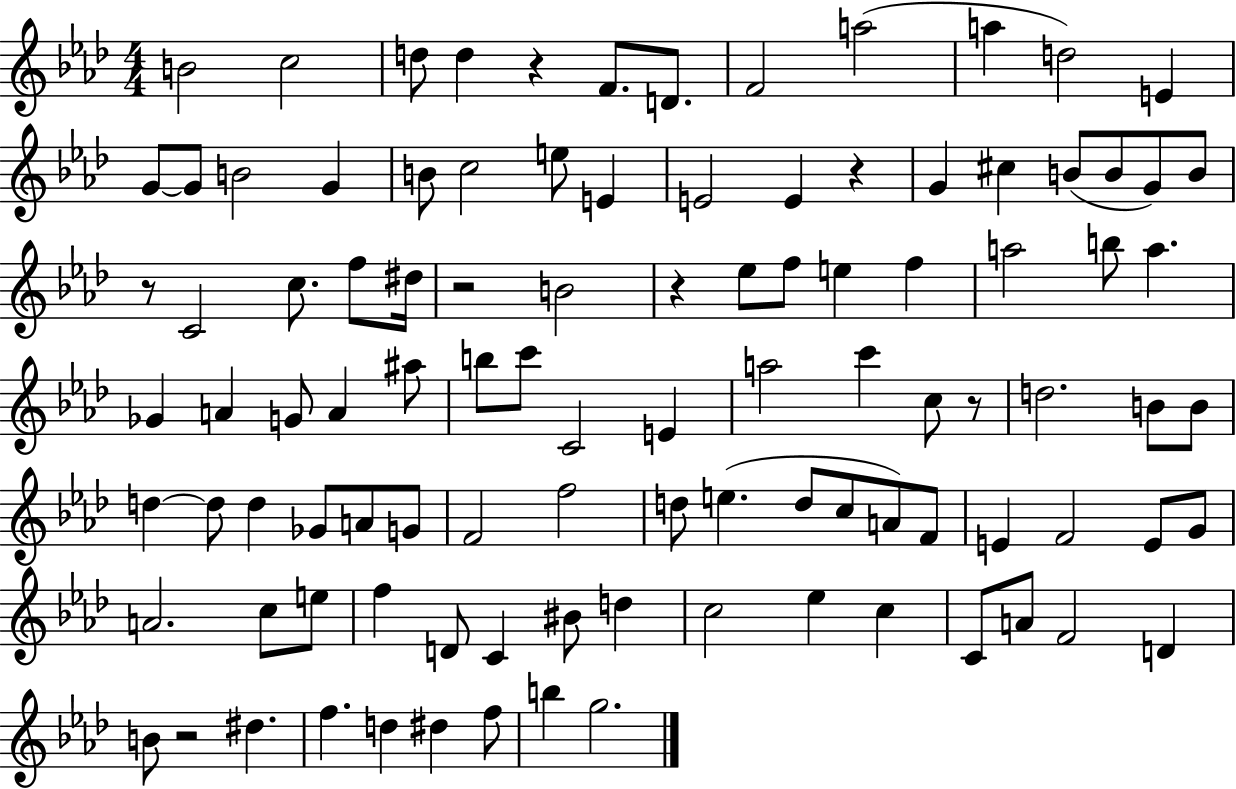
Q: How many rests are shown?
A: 7